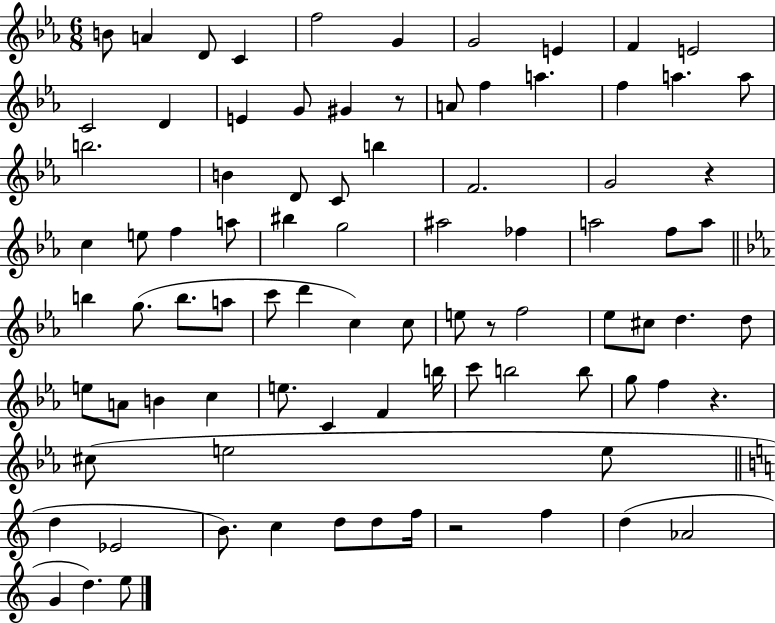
X:1
T:
M:6/8
L:1/8
K:Eb
=B =A2 D C2 | f4 G2 | G4 =E2 | F2 =E4 |
C4 D2 | =E2 G ^G2 z | =A f2 =a3 | f2 =a3 =a |
=b6 | =B2 D C =b2 | F6 | G4 z2 |
c2 =e f2 =a | ^b2 g4 | ^a4 _f2 | =a4 f =a ||
K:Cm
=b2 (g3/2 =b3/2 =a | c' d'2 c2) c | =e z f4 | e ^c d3 d |
=e =A =B2 c2 | =e3/2 C2 F2 =b/2 | c' =b4 =b | g f2 z3 |
(^c =e4 =e ||
K:C
d2 _E4 | B3/2) c2 d d f/2 | z4 f2 | (d2 _A4 |
G2 d3) e |]